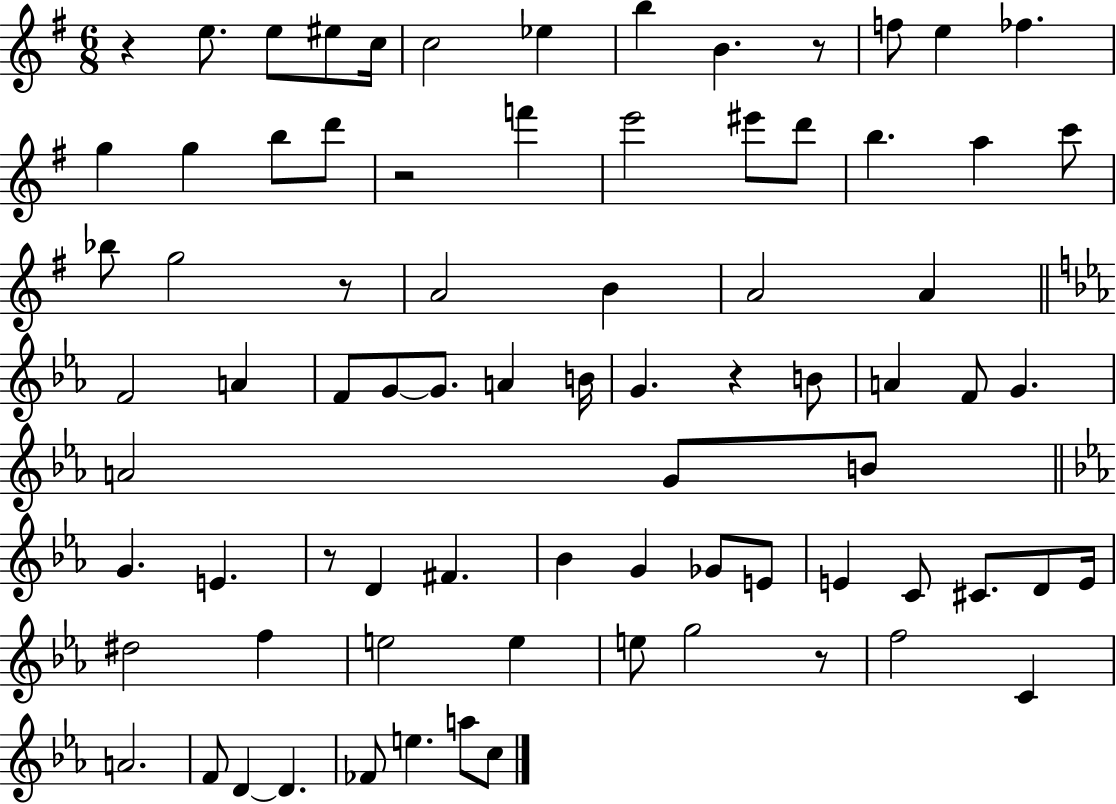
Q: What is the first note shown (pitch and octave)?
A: E5